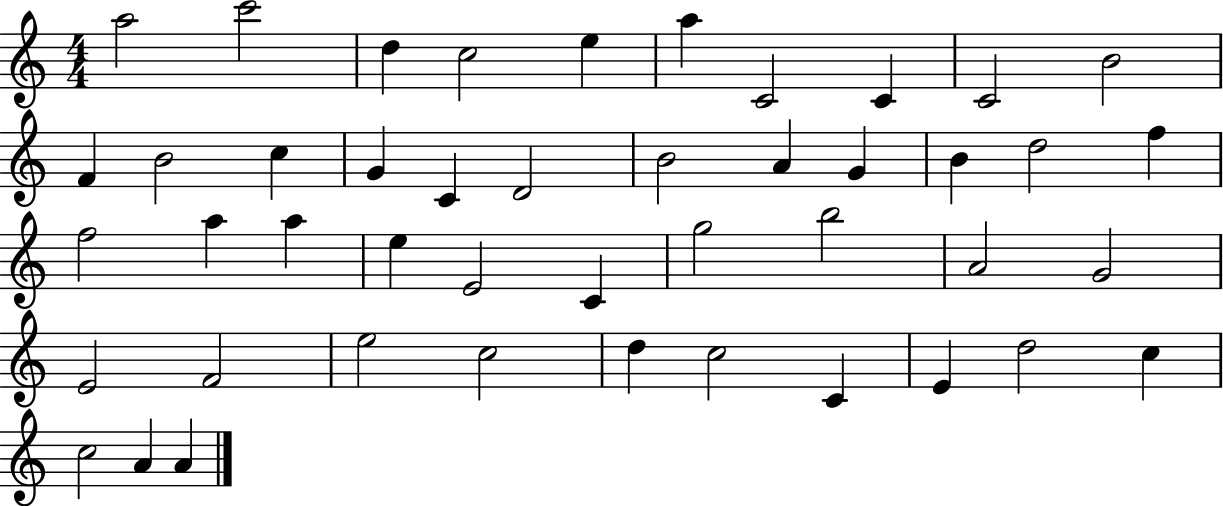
X:1
T:
M:4/4
L:1/8
K:C
a4 c'4 | d2 c4 e2 | a2 C4 C2 | C4 B4 |
F2 B4 c2 | G2 C2 D4 | B4 A2 G2 | B2 d4 f2 |
f4 a2 a2 | e2 E4 C2 | g4 b4 | A4 G4 |
E4 F4 | e4 c4 | d2 c4 C2 | E2 d4 c2 |
c4 A2 A2 |]